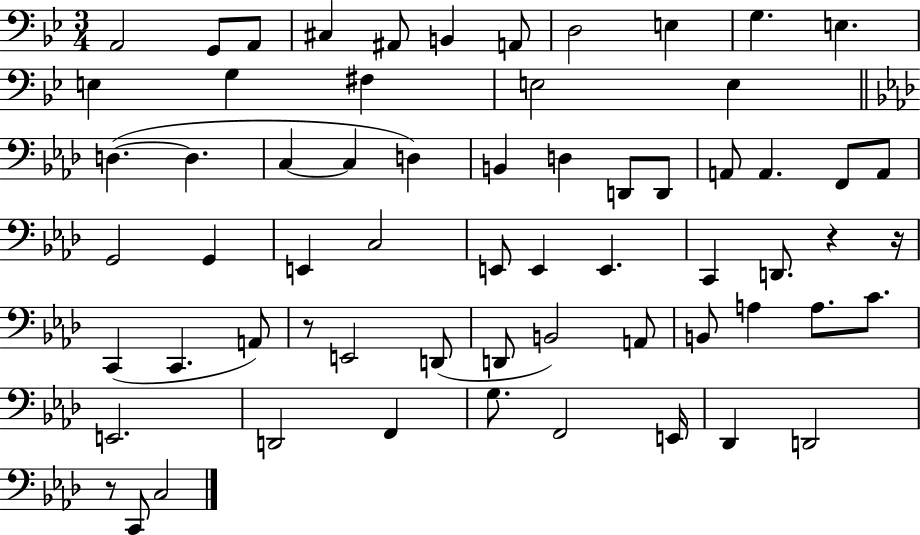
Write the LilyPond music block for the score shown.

{
  \clef bass
  \numericTimeSignature
  \time 3/4
  \key bes \major
  a,2 g,8 a,8 | cis4 ais,8 b,4 a,8 | d2 e4 | g4. e4. | \break e4 g4 fis4 | e2 e4 | \bar "||" \break \key f \minor d4.~( d4. | c4~ c4 d4) | b,4 d4 d,8 d,8 | a,8 a,4. f,8 a,8 | \break g,2 g,4 | e,4 c2 | e,8 e,4 e,4. | c,4 d,8. r4 r16 | \break c,4( c,4. a,8) | r8 e,2 d,8( | d,8 b,2) a,8 | b,8 a4 a8. c'8. | \break e,2. | d,2 f,4 | g8. f,2 e,16 | des,4 d,2 | \break r8 c,8 c2 | \bar "|."
}